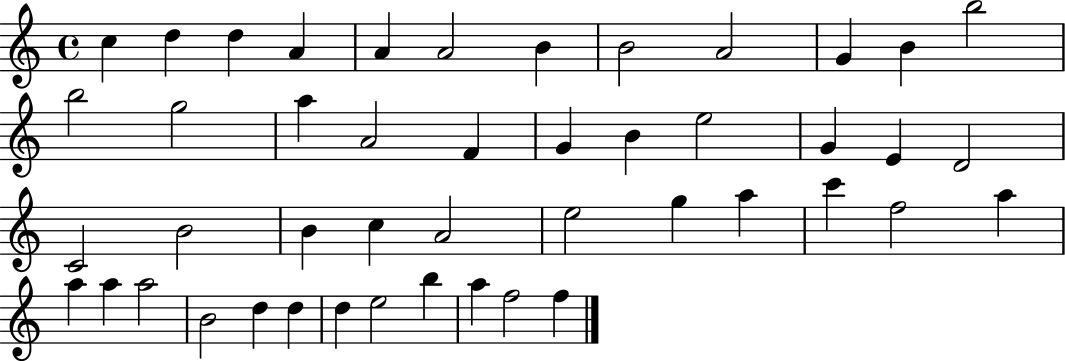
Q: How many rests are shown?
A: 0